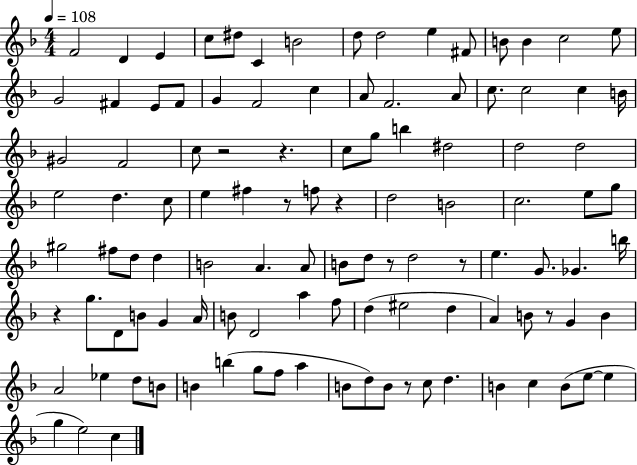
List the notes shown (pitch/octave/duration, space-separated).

F4/h D4/q E4/q C5/e D#5/e C4/q B4/h D5/e D5/h E5/q F#4/e B4/e B4/q C5/h E5/e G4/h F#4/q E4/e F#4/e G4/q F4/h C5/q A4/e F4/h. A4/e C5/e. C5/h C5/q B4/s G#4/h F4/h C5/e R/h R/q. C5/e G5/e B5/q D#5/h D5/h D5/h E5/h D5/q. C5/e E5/q F#5/q R/e F5/e R/q D5/h B4/h C5/h. E5/e G5/e G#5/h F#5/e D5/e D5/q B4/h A4/q. A4/e B4/e D5/e R/e D5/h R/e E5/q. G4/e. Gb4/q. B5/s R/q G5/e. D4/e B4/e G4/q A4/s B4/e D4/h A5/q F5/e D5/q E#5/h D5/q A4/q B4/e R/e G4/q B4/q A4/h Eb5/q D5/e B4/e B4/q B5/q G5/e F5/e A5/q B4/e D5/e B4/e R/e C5/e D5/q. B4/q C5/q B4/e E5/e E5/q G5/q E5/h C5/q